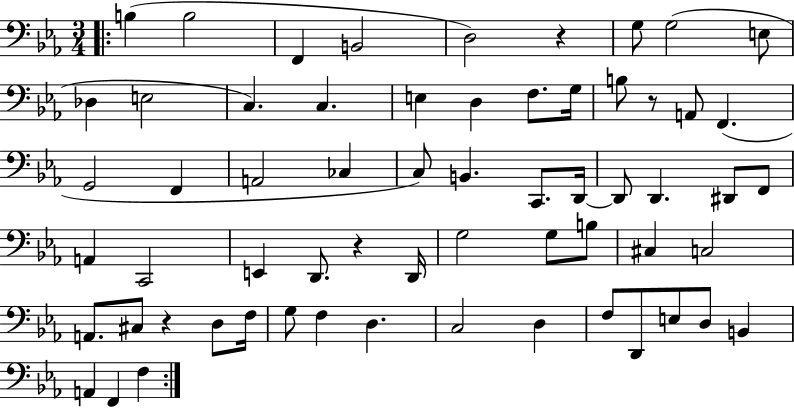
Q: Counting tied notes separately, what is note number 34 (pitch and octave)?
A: E2